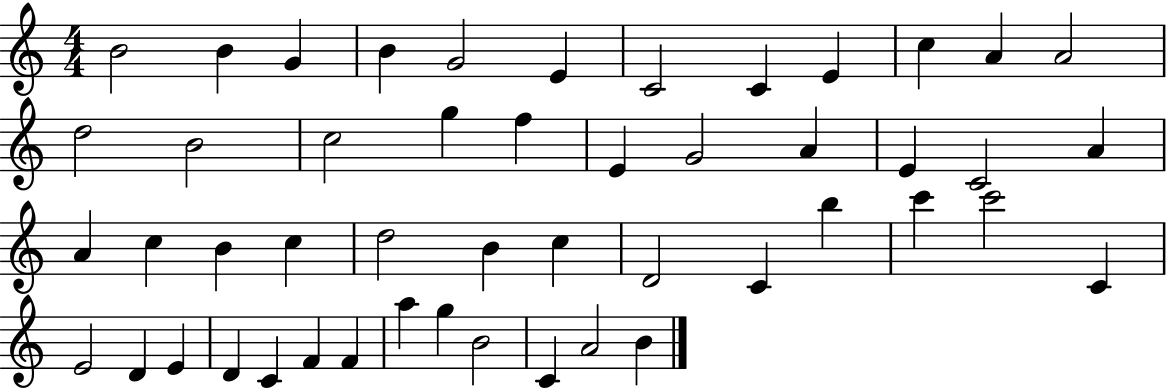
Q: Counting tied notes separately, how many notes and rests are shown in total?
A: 49